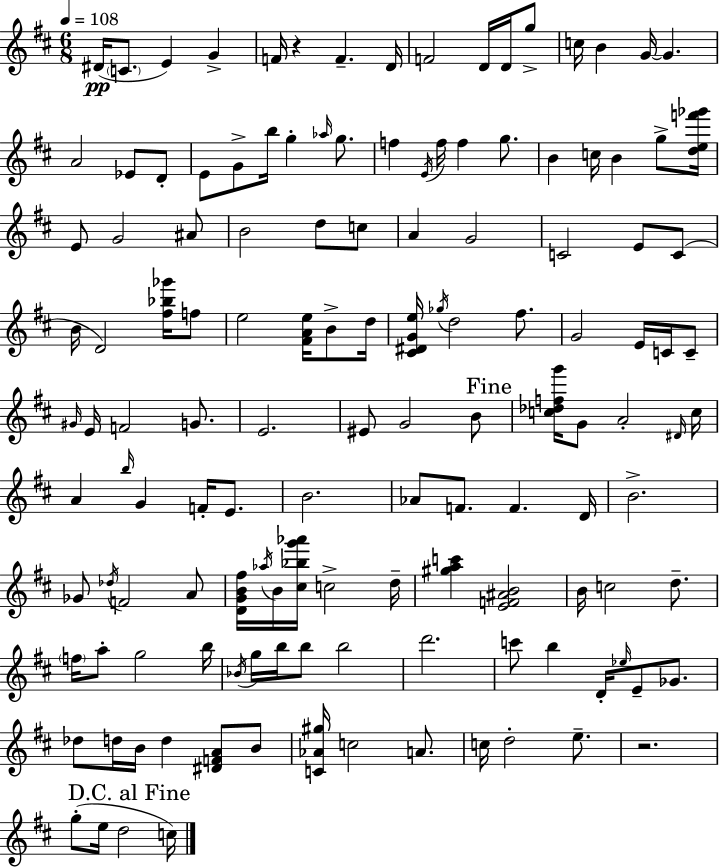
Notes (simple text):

D#4/s C4/e. E4/q G4/q F4/s R/q F4/q. D4/s F4/h D4/s D4/s G5/e C5/s B4/q G4/s G4/q. A4/h Eb4/e D4/e E4/e G4/e B5/s G5/q {Ab5/s} G5/e. F5/q {E4/s} F5/s F5/q G5/e. B4/q C5/s B4/q G5/e [D5,E5,F6,Gb6]/s E4/e G4/h A#4/e B4/h D5/e C5/e A4/q G4/h C4/h E4/e C4/e B4/s D4/h [F#5,Bb5,Gb6]/s F5/e E5/h [F#4,A4,E5]/s B4/e D5/s [C#4,D#4,G4,E5]/s {Gb5/s} D5/h F#5/e. G4/h E4/s C4/s C4/e {G#4/s} E4/s F4/h G4/e. E4/h. E#4/e G4/h B4/e [C5,Db5,F5,G6]/s G4/e A4/h {D#4/s} C5/s A4/q {B5/s} G4/q F4/s E4/e. B4/h. Ab4/e F4/e. F4/q. D4/s B4/h. Gb4/e {Db5/s} F4/h A4/e [D4,G4,B4,F#5]/s {Ab5/s} B4/s [C#5,Bb5,G6,Ab6]/s C5/h D5/s [G#5,A5,C6]/q [E4,F4,A#4,B4]/h B4/s C5/h D5/e. F5/s A5/e G5/h B5/s {Bb4/s} G5/s B5/s B5/e B5/h D6/h. C6/e B5/q D4/s {Eb5/s} E4/e Gb4/e. Db5/e D5/s B4/s D5/q [D#4,F4,A4]/e B4/e [C4,Ab4,G#5]/s C5/h A4/e. C5/s D5/h E5/e. R/h. G5/e E5/s D5/h C5/s